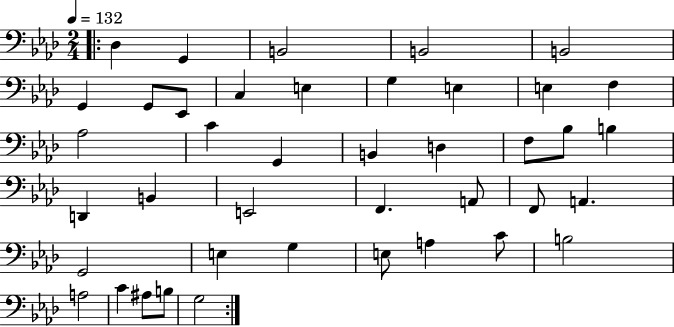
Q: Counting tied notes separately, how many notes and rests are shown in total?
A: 41